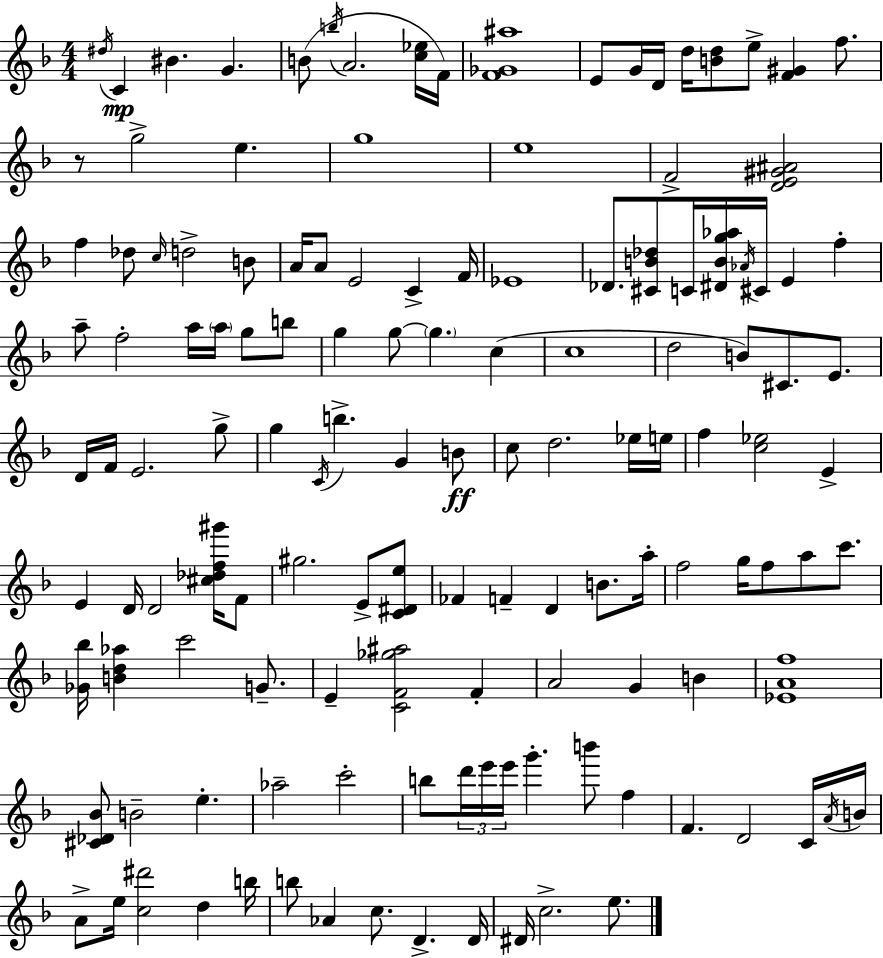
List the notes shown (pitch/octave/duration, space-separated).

{D#5/s} C4/q B#4/q. G4/q. B4/e {B5/s} A4/h. [C5,Eb5]/s F4/s [F4,Gb4,A#5]/w E4/e G4/s D4/s D5/s [B4,D5]/e E5/e [F4,G#4]/q F5/e. R/e G5/h E5/q. G5/w E5/w F4/h [D4,E4,G#4,A#4]/h F5/q Db5/e {C5/s} D5/h B4/e A4/s A4/e E4/h C4/q F4/s Eb4/w Db4/e. [C#4,B4,Db5]/e C4/s [D#4,B4,G5,Ab5]/s {Ab4/s} C#4/s E4/q F5/q A5/e F5/h A5/s A5/s G5/e B5/e G5/q G5/e G5/q. C5/q C5/w D5/h B4/e C#4/e. E4/e. D4/s F4/s E4/h. G5/e G5/q {C4/s} B5/q. G4/q B4/e C5/e D5/h. Eb5/s E5/s F5/q [C5,Eb5]/h E4/q E4/q D4/s D4/h [C#5,Db5,F5,G#6]/s F4/e G#5/h. E4/e [C4,D#4,E5]/e Fb4/q F4/q D4/q B4/e. A5/s F5/h G5/s F5/e A5/e C6/e. [Gb4,Bb5]/s [B4,D5,Ab5]/q C6/h G4/e. E4/q [C4,F4,Gb5,A#5]/h F4/q A4/h G4/q B4/q [Eb4,A4,F5]/w [C#4,Db4,Bb4]/e B4/h E5/q. Ab5/h C6/h B5/e 3(D6/s E6/s E6/s) G6/q. B6/e F5/q F4/q. D4/h C4/s {A4/s} B4/s A4/e E5/s [C5,D#6]/h D5/q B5/s B5/e Ab4/q C5/e. D4/q. D4/s D#4/s C5/h. E5/e.